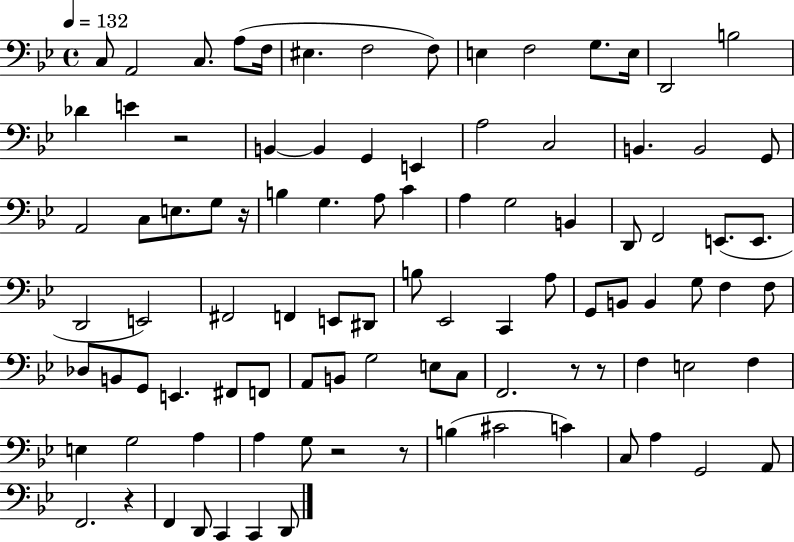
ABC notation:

X:1
T:
M:C
L:1/8
Q:1/4=132
K:Bb clef=bass
C, A,,4 C,3/2 (A, F,/2 | ^E,3 F,4 F,) | =E,2 F,4 G,3/2 =E,/2 | D,,4 =B,4 |
_D2 =E2 z4 | =B,,2- =B,,2 G,,2 =E,,2 | A,4 C,4 | =B,,3 =B,,4 G,, |
A,,4 C, =E,3/2 G, z/2 | =B,2 G,3 A, C2 | A,2 G,4 =B,,2 | D,, F,,4 (=E,,3/2 =E,,3/2 |
D,,4 =E,,4) | ^F,,4 =F,,2 =E,, ^D,, | =B, E,,4 C,,2 A, | G,, =B,, =B,,2 G, F,2 F, |
_D, =B,, G,, =E,,3 ^F,, =F,, | A,, =B,, G,4 =E, C, | F,,6 z z | F,2 =E,4 F,2 |
=E,2 G,4 A,2 | A,2 G, z4 z | (=B,2 ^C4 =C2) | C, A,2 G,,4 A,, |
F,,6 z2 | F,,2 D,, C,,2 C,,2 D,, |]